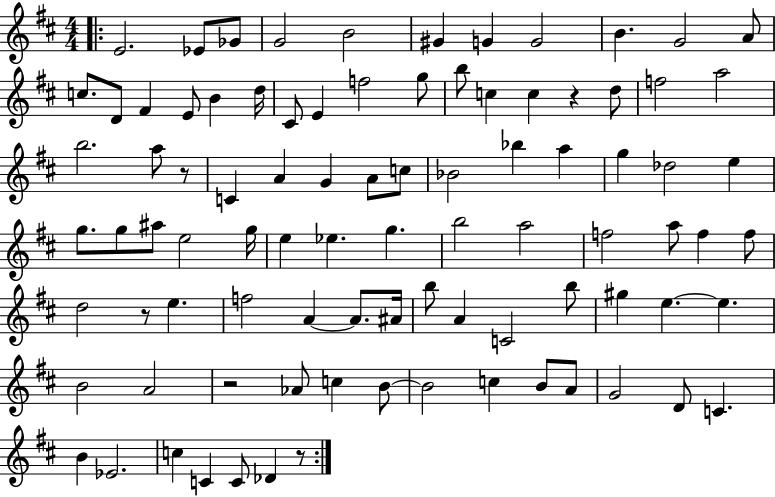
{
  \clef treble
  \numericTimeSignature
  \time 4/4
  \key d \major
  \repeat volta 2 { \bar ".|:" e'2. ees'8 ges'8 | g'2 b'2 | gis'4 g'4 g'2 | b'4. g'2 a'8 | \break c''8. d'8 fis'4 e'8 b'4 d''16 | cis'8 e'4 f''2 g''8 | b''8 c''4 c''4 r4 d''8 | f''2 a''2 | \break b''2. a''8 r8 | c'4 a'4 g'4 a'8 c''8 | bes'2 bes''4 a''4 | g''4 des''2 e''4 | \break g''8. g''8 ais''8 e''2 g''16 | e''4 ees''4. g''4. | b''2 a''2 | f''2 a''8 f''4 f''8 | \break d''2 r8 e''4. | f''2 a'4~ a'8. ais'16 | b''8 a'4 c'2 b''8 | gis''4 e''4.~ e''4. | \break b'2 a'2 | r2 aes'8 c''4 b'8~ | b'2 c''4 b'8 a'8 | g'2 d'8 c'4. | \break b'4 ees'2. | c''4 c'4 c'8 des'4 r8 | }
}